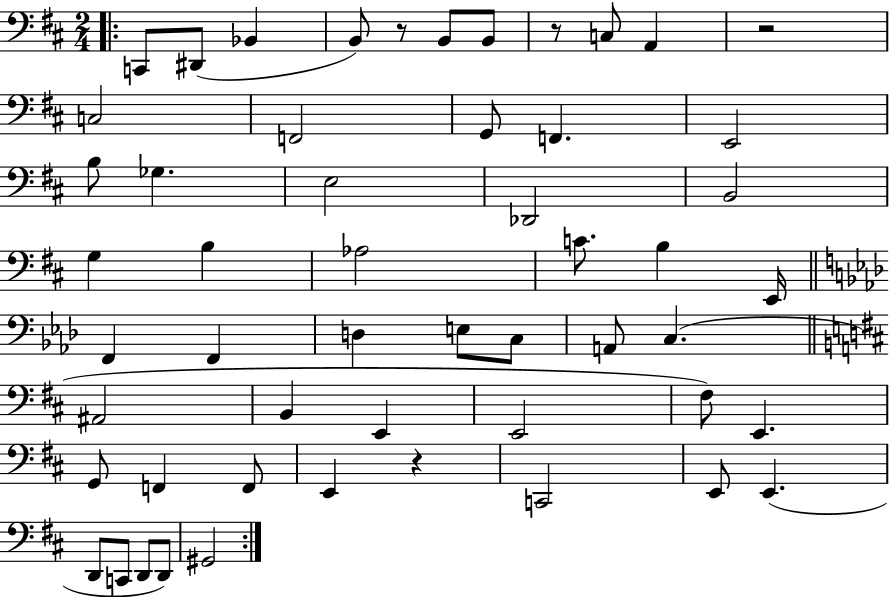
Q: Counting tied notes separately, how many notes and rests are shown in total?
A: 53